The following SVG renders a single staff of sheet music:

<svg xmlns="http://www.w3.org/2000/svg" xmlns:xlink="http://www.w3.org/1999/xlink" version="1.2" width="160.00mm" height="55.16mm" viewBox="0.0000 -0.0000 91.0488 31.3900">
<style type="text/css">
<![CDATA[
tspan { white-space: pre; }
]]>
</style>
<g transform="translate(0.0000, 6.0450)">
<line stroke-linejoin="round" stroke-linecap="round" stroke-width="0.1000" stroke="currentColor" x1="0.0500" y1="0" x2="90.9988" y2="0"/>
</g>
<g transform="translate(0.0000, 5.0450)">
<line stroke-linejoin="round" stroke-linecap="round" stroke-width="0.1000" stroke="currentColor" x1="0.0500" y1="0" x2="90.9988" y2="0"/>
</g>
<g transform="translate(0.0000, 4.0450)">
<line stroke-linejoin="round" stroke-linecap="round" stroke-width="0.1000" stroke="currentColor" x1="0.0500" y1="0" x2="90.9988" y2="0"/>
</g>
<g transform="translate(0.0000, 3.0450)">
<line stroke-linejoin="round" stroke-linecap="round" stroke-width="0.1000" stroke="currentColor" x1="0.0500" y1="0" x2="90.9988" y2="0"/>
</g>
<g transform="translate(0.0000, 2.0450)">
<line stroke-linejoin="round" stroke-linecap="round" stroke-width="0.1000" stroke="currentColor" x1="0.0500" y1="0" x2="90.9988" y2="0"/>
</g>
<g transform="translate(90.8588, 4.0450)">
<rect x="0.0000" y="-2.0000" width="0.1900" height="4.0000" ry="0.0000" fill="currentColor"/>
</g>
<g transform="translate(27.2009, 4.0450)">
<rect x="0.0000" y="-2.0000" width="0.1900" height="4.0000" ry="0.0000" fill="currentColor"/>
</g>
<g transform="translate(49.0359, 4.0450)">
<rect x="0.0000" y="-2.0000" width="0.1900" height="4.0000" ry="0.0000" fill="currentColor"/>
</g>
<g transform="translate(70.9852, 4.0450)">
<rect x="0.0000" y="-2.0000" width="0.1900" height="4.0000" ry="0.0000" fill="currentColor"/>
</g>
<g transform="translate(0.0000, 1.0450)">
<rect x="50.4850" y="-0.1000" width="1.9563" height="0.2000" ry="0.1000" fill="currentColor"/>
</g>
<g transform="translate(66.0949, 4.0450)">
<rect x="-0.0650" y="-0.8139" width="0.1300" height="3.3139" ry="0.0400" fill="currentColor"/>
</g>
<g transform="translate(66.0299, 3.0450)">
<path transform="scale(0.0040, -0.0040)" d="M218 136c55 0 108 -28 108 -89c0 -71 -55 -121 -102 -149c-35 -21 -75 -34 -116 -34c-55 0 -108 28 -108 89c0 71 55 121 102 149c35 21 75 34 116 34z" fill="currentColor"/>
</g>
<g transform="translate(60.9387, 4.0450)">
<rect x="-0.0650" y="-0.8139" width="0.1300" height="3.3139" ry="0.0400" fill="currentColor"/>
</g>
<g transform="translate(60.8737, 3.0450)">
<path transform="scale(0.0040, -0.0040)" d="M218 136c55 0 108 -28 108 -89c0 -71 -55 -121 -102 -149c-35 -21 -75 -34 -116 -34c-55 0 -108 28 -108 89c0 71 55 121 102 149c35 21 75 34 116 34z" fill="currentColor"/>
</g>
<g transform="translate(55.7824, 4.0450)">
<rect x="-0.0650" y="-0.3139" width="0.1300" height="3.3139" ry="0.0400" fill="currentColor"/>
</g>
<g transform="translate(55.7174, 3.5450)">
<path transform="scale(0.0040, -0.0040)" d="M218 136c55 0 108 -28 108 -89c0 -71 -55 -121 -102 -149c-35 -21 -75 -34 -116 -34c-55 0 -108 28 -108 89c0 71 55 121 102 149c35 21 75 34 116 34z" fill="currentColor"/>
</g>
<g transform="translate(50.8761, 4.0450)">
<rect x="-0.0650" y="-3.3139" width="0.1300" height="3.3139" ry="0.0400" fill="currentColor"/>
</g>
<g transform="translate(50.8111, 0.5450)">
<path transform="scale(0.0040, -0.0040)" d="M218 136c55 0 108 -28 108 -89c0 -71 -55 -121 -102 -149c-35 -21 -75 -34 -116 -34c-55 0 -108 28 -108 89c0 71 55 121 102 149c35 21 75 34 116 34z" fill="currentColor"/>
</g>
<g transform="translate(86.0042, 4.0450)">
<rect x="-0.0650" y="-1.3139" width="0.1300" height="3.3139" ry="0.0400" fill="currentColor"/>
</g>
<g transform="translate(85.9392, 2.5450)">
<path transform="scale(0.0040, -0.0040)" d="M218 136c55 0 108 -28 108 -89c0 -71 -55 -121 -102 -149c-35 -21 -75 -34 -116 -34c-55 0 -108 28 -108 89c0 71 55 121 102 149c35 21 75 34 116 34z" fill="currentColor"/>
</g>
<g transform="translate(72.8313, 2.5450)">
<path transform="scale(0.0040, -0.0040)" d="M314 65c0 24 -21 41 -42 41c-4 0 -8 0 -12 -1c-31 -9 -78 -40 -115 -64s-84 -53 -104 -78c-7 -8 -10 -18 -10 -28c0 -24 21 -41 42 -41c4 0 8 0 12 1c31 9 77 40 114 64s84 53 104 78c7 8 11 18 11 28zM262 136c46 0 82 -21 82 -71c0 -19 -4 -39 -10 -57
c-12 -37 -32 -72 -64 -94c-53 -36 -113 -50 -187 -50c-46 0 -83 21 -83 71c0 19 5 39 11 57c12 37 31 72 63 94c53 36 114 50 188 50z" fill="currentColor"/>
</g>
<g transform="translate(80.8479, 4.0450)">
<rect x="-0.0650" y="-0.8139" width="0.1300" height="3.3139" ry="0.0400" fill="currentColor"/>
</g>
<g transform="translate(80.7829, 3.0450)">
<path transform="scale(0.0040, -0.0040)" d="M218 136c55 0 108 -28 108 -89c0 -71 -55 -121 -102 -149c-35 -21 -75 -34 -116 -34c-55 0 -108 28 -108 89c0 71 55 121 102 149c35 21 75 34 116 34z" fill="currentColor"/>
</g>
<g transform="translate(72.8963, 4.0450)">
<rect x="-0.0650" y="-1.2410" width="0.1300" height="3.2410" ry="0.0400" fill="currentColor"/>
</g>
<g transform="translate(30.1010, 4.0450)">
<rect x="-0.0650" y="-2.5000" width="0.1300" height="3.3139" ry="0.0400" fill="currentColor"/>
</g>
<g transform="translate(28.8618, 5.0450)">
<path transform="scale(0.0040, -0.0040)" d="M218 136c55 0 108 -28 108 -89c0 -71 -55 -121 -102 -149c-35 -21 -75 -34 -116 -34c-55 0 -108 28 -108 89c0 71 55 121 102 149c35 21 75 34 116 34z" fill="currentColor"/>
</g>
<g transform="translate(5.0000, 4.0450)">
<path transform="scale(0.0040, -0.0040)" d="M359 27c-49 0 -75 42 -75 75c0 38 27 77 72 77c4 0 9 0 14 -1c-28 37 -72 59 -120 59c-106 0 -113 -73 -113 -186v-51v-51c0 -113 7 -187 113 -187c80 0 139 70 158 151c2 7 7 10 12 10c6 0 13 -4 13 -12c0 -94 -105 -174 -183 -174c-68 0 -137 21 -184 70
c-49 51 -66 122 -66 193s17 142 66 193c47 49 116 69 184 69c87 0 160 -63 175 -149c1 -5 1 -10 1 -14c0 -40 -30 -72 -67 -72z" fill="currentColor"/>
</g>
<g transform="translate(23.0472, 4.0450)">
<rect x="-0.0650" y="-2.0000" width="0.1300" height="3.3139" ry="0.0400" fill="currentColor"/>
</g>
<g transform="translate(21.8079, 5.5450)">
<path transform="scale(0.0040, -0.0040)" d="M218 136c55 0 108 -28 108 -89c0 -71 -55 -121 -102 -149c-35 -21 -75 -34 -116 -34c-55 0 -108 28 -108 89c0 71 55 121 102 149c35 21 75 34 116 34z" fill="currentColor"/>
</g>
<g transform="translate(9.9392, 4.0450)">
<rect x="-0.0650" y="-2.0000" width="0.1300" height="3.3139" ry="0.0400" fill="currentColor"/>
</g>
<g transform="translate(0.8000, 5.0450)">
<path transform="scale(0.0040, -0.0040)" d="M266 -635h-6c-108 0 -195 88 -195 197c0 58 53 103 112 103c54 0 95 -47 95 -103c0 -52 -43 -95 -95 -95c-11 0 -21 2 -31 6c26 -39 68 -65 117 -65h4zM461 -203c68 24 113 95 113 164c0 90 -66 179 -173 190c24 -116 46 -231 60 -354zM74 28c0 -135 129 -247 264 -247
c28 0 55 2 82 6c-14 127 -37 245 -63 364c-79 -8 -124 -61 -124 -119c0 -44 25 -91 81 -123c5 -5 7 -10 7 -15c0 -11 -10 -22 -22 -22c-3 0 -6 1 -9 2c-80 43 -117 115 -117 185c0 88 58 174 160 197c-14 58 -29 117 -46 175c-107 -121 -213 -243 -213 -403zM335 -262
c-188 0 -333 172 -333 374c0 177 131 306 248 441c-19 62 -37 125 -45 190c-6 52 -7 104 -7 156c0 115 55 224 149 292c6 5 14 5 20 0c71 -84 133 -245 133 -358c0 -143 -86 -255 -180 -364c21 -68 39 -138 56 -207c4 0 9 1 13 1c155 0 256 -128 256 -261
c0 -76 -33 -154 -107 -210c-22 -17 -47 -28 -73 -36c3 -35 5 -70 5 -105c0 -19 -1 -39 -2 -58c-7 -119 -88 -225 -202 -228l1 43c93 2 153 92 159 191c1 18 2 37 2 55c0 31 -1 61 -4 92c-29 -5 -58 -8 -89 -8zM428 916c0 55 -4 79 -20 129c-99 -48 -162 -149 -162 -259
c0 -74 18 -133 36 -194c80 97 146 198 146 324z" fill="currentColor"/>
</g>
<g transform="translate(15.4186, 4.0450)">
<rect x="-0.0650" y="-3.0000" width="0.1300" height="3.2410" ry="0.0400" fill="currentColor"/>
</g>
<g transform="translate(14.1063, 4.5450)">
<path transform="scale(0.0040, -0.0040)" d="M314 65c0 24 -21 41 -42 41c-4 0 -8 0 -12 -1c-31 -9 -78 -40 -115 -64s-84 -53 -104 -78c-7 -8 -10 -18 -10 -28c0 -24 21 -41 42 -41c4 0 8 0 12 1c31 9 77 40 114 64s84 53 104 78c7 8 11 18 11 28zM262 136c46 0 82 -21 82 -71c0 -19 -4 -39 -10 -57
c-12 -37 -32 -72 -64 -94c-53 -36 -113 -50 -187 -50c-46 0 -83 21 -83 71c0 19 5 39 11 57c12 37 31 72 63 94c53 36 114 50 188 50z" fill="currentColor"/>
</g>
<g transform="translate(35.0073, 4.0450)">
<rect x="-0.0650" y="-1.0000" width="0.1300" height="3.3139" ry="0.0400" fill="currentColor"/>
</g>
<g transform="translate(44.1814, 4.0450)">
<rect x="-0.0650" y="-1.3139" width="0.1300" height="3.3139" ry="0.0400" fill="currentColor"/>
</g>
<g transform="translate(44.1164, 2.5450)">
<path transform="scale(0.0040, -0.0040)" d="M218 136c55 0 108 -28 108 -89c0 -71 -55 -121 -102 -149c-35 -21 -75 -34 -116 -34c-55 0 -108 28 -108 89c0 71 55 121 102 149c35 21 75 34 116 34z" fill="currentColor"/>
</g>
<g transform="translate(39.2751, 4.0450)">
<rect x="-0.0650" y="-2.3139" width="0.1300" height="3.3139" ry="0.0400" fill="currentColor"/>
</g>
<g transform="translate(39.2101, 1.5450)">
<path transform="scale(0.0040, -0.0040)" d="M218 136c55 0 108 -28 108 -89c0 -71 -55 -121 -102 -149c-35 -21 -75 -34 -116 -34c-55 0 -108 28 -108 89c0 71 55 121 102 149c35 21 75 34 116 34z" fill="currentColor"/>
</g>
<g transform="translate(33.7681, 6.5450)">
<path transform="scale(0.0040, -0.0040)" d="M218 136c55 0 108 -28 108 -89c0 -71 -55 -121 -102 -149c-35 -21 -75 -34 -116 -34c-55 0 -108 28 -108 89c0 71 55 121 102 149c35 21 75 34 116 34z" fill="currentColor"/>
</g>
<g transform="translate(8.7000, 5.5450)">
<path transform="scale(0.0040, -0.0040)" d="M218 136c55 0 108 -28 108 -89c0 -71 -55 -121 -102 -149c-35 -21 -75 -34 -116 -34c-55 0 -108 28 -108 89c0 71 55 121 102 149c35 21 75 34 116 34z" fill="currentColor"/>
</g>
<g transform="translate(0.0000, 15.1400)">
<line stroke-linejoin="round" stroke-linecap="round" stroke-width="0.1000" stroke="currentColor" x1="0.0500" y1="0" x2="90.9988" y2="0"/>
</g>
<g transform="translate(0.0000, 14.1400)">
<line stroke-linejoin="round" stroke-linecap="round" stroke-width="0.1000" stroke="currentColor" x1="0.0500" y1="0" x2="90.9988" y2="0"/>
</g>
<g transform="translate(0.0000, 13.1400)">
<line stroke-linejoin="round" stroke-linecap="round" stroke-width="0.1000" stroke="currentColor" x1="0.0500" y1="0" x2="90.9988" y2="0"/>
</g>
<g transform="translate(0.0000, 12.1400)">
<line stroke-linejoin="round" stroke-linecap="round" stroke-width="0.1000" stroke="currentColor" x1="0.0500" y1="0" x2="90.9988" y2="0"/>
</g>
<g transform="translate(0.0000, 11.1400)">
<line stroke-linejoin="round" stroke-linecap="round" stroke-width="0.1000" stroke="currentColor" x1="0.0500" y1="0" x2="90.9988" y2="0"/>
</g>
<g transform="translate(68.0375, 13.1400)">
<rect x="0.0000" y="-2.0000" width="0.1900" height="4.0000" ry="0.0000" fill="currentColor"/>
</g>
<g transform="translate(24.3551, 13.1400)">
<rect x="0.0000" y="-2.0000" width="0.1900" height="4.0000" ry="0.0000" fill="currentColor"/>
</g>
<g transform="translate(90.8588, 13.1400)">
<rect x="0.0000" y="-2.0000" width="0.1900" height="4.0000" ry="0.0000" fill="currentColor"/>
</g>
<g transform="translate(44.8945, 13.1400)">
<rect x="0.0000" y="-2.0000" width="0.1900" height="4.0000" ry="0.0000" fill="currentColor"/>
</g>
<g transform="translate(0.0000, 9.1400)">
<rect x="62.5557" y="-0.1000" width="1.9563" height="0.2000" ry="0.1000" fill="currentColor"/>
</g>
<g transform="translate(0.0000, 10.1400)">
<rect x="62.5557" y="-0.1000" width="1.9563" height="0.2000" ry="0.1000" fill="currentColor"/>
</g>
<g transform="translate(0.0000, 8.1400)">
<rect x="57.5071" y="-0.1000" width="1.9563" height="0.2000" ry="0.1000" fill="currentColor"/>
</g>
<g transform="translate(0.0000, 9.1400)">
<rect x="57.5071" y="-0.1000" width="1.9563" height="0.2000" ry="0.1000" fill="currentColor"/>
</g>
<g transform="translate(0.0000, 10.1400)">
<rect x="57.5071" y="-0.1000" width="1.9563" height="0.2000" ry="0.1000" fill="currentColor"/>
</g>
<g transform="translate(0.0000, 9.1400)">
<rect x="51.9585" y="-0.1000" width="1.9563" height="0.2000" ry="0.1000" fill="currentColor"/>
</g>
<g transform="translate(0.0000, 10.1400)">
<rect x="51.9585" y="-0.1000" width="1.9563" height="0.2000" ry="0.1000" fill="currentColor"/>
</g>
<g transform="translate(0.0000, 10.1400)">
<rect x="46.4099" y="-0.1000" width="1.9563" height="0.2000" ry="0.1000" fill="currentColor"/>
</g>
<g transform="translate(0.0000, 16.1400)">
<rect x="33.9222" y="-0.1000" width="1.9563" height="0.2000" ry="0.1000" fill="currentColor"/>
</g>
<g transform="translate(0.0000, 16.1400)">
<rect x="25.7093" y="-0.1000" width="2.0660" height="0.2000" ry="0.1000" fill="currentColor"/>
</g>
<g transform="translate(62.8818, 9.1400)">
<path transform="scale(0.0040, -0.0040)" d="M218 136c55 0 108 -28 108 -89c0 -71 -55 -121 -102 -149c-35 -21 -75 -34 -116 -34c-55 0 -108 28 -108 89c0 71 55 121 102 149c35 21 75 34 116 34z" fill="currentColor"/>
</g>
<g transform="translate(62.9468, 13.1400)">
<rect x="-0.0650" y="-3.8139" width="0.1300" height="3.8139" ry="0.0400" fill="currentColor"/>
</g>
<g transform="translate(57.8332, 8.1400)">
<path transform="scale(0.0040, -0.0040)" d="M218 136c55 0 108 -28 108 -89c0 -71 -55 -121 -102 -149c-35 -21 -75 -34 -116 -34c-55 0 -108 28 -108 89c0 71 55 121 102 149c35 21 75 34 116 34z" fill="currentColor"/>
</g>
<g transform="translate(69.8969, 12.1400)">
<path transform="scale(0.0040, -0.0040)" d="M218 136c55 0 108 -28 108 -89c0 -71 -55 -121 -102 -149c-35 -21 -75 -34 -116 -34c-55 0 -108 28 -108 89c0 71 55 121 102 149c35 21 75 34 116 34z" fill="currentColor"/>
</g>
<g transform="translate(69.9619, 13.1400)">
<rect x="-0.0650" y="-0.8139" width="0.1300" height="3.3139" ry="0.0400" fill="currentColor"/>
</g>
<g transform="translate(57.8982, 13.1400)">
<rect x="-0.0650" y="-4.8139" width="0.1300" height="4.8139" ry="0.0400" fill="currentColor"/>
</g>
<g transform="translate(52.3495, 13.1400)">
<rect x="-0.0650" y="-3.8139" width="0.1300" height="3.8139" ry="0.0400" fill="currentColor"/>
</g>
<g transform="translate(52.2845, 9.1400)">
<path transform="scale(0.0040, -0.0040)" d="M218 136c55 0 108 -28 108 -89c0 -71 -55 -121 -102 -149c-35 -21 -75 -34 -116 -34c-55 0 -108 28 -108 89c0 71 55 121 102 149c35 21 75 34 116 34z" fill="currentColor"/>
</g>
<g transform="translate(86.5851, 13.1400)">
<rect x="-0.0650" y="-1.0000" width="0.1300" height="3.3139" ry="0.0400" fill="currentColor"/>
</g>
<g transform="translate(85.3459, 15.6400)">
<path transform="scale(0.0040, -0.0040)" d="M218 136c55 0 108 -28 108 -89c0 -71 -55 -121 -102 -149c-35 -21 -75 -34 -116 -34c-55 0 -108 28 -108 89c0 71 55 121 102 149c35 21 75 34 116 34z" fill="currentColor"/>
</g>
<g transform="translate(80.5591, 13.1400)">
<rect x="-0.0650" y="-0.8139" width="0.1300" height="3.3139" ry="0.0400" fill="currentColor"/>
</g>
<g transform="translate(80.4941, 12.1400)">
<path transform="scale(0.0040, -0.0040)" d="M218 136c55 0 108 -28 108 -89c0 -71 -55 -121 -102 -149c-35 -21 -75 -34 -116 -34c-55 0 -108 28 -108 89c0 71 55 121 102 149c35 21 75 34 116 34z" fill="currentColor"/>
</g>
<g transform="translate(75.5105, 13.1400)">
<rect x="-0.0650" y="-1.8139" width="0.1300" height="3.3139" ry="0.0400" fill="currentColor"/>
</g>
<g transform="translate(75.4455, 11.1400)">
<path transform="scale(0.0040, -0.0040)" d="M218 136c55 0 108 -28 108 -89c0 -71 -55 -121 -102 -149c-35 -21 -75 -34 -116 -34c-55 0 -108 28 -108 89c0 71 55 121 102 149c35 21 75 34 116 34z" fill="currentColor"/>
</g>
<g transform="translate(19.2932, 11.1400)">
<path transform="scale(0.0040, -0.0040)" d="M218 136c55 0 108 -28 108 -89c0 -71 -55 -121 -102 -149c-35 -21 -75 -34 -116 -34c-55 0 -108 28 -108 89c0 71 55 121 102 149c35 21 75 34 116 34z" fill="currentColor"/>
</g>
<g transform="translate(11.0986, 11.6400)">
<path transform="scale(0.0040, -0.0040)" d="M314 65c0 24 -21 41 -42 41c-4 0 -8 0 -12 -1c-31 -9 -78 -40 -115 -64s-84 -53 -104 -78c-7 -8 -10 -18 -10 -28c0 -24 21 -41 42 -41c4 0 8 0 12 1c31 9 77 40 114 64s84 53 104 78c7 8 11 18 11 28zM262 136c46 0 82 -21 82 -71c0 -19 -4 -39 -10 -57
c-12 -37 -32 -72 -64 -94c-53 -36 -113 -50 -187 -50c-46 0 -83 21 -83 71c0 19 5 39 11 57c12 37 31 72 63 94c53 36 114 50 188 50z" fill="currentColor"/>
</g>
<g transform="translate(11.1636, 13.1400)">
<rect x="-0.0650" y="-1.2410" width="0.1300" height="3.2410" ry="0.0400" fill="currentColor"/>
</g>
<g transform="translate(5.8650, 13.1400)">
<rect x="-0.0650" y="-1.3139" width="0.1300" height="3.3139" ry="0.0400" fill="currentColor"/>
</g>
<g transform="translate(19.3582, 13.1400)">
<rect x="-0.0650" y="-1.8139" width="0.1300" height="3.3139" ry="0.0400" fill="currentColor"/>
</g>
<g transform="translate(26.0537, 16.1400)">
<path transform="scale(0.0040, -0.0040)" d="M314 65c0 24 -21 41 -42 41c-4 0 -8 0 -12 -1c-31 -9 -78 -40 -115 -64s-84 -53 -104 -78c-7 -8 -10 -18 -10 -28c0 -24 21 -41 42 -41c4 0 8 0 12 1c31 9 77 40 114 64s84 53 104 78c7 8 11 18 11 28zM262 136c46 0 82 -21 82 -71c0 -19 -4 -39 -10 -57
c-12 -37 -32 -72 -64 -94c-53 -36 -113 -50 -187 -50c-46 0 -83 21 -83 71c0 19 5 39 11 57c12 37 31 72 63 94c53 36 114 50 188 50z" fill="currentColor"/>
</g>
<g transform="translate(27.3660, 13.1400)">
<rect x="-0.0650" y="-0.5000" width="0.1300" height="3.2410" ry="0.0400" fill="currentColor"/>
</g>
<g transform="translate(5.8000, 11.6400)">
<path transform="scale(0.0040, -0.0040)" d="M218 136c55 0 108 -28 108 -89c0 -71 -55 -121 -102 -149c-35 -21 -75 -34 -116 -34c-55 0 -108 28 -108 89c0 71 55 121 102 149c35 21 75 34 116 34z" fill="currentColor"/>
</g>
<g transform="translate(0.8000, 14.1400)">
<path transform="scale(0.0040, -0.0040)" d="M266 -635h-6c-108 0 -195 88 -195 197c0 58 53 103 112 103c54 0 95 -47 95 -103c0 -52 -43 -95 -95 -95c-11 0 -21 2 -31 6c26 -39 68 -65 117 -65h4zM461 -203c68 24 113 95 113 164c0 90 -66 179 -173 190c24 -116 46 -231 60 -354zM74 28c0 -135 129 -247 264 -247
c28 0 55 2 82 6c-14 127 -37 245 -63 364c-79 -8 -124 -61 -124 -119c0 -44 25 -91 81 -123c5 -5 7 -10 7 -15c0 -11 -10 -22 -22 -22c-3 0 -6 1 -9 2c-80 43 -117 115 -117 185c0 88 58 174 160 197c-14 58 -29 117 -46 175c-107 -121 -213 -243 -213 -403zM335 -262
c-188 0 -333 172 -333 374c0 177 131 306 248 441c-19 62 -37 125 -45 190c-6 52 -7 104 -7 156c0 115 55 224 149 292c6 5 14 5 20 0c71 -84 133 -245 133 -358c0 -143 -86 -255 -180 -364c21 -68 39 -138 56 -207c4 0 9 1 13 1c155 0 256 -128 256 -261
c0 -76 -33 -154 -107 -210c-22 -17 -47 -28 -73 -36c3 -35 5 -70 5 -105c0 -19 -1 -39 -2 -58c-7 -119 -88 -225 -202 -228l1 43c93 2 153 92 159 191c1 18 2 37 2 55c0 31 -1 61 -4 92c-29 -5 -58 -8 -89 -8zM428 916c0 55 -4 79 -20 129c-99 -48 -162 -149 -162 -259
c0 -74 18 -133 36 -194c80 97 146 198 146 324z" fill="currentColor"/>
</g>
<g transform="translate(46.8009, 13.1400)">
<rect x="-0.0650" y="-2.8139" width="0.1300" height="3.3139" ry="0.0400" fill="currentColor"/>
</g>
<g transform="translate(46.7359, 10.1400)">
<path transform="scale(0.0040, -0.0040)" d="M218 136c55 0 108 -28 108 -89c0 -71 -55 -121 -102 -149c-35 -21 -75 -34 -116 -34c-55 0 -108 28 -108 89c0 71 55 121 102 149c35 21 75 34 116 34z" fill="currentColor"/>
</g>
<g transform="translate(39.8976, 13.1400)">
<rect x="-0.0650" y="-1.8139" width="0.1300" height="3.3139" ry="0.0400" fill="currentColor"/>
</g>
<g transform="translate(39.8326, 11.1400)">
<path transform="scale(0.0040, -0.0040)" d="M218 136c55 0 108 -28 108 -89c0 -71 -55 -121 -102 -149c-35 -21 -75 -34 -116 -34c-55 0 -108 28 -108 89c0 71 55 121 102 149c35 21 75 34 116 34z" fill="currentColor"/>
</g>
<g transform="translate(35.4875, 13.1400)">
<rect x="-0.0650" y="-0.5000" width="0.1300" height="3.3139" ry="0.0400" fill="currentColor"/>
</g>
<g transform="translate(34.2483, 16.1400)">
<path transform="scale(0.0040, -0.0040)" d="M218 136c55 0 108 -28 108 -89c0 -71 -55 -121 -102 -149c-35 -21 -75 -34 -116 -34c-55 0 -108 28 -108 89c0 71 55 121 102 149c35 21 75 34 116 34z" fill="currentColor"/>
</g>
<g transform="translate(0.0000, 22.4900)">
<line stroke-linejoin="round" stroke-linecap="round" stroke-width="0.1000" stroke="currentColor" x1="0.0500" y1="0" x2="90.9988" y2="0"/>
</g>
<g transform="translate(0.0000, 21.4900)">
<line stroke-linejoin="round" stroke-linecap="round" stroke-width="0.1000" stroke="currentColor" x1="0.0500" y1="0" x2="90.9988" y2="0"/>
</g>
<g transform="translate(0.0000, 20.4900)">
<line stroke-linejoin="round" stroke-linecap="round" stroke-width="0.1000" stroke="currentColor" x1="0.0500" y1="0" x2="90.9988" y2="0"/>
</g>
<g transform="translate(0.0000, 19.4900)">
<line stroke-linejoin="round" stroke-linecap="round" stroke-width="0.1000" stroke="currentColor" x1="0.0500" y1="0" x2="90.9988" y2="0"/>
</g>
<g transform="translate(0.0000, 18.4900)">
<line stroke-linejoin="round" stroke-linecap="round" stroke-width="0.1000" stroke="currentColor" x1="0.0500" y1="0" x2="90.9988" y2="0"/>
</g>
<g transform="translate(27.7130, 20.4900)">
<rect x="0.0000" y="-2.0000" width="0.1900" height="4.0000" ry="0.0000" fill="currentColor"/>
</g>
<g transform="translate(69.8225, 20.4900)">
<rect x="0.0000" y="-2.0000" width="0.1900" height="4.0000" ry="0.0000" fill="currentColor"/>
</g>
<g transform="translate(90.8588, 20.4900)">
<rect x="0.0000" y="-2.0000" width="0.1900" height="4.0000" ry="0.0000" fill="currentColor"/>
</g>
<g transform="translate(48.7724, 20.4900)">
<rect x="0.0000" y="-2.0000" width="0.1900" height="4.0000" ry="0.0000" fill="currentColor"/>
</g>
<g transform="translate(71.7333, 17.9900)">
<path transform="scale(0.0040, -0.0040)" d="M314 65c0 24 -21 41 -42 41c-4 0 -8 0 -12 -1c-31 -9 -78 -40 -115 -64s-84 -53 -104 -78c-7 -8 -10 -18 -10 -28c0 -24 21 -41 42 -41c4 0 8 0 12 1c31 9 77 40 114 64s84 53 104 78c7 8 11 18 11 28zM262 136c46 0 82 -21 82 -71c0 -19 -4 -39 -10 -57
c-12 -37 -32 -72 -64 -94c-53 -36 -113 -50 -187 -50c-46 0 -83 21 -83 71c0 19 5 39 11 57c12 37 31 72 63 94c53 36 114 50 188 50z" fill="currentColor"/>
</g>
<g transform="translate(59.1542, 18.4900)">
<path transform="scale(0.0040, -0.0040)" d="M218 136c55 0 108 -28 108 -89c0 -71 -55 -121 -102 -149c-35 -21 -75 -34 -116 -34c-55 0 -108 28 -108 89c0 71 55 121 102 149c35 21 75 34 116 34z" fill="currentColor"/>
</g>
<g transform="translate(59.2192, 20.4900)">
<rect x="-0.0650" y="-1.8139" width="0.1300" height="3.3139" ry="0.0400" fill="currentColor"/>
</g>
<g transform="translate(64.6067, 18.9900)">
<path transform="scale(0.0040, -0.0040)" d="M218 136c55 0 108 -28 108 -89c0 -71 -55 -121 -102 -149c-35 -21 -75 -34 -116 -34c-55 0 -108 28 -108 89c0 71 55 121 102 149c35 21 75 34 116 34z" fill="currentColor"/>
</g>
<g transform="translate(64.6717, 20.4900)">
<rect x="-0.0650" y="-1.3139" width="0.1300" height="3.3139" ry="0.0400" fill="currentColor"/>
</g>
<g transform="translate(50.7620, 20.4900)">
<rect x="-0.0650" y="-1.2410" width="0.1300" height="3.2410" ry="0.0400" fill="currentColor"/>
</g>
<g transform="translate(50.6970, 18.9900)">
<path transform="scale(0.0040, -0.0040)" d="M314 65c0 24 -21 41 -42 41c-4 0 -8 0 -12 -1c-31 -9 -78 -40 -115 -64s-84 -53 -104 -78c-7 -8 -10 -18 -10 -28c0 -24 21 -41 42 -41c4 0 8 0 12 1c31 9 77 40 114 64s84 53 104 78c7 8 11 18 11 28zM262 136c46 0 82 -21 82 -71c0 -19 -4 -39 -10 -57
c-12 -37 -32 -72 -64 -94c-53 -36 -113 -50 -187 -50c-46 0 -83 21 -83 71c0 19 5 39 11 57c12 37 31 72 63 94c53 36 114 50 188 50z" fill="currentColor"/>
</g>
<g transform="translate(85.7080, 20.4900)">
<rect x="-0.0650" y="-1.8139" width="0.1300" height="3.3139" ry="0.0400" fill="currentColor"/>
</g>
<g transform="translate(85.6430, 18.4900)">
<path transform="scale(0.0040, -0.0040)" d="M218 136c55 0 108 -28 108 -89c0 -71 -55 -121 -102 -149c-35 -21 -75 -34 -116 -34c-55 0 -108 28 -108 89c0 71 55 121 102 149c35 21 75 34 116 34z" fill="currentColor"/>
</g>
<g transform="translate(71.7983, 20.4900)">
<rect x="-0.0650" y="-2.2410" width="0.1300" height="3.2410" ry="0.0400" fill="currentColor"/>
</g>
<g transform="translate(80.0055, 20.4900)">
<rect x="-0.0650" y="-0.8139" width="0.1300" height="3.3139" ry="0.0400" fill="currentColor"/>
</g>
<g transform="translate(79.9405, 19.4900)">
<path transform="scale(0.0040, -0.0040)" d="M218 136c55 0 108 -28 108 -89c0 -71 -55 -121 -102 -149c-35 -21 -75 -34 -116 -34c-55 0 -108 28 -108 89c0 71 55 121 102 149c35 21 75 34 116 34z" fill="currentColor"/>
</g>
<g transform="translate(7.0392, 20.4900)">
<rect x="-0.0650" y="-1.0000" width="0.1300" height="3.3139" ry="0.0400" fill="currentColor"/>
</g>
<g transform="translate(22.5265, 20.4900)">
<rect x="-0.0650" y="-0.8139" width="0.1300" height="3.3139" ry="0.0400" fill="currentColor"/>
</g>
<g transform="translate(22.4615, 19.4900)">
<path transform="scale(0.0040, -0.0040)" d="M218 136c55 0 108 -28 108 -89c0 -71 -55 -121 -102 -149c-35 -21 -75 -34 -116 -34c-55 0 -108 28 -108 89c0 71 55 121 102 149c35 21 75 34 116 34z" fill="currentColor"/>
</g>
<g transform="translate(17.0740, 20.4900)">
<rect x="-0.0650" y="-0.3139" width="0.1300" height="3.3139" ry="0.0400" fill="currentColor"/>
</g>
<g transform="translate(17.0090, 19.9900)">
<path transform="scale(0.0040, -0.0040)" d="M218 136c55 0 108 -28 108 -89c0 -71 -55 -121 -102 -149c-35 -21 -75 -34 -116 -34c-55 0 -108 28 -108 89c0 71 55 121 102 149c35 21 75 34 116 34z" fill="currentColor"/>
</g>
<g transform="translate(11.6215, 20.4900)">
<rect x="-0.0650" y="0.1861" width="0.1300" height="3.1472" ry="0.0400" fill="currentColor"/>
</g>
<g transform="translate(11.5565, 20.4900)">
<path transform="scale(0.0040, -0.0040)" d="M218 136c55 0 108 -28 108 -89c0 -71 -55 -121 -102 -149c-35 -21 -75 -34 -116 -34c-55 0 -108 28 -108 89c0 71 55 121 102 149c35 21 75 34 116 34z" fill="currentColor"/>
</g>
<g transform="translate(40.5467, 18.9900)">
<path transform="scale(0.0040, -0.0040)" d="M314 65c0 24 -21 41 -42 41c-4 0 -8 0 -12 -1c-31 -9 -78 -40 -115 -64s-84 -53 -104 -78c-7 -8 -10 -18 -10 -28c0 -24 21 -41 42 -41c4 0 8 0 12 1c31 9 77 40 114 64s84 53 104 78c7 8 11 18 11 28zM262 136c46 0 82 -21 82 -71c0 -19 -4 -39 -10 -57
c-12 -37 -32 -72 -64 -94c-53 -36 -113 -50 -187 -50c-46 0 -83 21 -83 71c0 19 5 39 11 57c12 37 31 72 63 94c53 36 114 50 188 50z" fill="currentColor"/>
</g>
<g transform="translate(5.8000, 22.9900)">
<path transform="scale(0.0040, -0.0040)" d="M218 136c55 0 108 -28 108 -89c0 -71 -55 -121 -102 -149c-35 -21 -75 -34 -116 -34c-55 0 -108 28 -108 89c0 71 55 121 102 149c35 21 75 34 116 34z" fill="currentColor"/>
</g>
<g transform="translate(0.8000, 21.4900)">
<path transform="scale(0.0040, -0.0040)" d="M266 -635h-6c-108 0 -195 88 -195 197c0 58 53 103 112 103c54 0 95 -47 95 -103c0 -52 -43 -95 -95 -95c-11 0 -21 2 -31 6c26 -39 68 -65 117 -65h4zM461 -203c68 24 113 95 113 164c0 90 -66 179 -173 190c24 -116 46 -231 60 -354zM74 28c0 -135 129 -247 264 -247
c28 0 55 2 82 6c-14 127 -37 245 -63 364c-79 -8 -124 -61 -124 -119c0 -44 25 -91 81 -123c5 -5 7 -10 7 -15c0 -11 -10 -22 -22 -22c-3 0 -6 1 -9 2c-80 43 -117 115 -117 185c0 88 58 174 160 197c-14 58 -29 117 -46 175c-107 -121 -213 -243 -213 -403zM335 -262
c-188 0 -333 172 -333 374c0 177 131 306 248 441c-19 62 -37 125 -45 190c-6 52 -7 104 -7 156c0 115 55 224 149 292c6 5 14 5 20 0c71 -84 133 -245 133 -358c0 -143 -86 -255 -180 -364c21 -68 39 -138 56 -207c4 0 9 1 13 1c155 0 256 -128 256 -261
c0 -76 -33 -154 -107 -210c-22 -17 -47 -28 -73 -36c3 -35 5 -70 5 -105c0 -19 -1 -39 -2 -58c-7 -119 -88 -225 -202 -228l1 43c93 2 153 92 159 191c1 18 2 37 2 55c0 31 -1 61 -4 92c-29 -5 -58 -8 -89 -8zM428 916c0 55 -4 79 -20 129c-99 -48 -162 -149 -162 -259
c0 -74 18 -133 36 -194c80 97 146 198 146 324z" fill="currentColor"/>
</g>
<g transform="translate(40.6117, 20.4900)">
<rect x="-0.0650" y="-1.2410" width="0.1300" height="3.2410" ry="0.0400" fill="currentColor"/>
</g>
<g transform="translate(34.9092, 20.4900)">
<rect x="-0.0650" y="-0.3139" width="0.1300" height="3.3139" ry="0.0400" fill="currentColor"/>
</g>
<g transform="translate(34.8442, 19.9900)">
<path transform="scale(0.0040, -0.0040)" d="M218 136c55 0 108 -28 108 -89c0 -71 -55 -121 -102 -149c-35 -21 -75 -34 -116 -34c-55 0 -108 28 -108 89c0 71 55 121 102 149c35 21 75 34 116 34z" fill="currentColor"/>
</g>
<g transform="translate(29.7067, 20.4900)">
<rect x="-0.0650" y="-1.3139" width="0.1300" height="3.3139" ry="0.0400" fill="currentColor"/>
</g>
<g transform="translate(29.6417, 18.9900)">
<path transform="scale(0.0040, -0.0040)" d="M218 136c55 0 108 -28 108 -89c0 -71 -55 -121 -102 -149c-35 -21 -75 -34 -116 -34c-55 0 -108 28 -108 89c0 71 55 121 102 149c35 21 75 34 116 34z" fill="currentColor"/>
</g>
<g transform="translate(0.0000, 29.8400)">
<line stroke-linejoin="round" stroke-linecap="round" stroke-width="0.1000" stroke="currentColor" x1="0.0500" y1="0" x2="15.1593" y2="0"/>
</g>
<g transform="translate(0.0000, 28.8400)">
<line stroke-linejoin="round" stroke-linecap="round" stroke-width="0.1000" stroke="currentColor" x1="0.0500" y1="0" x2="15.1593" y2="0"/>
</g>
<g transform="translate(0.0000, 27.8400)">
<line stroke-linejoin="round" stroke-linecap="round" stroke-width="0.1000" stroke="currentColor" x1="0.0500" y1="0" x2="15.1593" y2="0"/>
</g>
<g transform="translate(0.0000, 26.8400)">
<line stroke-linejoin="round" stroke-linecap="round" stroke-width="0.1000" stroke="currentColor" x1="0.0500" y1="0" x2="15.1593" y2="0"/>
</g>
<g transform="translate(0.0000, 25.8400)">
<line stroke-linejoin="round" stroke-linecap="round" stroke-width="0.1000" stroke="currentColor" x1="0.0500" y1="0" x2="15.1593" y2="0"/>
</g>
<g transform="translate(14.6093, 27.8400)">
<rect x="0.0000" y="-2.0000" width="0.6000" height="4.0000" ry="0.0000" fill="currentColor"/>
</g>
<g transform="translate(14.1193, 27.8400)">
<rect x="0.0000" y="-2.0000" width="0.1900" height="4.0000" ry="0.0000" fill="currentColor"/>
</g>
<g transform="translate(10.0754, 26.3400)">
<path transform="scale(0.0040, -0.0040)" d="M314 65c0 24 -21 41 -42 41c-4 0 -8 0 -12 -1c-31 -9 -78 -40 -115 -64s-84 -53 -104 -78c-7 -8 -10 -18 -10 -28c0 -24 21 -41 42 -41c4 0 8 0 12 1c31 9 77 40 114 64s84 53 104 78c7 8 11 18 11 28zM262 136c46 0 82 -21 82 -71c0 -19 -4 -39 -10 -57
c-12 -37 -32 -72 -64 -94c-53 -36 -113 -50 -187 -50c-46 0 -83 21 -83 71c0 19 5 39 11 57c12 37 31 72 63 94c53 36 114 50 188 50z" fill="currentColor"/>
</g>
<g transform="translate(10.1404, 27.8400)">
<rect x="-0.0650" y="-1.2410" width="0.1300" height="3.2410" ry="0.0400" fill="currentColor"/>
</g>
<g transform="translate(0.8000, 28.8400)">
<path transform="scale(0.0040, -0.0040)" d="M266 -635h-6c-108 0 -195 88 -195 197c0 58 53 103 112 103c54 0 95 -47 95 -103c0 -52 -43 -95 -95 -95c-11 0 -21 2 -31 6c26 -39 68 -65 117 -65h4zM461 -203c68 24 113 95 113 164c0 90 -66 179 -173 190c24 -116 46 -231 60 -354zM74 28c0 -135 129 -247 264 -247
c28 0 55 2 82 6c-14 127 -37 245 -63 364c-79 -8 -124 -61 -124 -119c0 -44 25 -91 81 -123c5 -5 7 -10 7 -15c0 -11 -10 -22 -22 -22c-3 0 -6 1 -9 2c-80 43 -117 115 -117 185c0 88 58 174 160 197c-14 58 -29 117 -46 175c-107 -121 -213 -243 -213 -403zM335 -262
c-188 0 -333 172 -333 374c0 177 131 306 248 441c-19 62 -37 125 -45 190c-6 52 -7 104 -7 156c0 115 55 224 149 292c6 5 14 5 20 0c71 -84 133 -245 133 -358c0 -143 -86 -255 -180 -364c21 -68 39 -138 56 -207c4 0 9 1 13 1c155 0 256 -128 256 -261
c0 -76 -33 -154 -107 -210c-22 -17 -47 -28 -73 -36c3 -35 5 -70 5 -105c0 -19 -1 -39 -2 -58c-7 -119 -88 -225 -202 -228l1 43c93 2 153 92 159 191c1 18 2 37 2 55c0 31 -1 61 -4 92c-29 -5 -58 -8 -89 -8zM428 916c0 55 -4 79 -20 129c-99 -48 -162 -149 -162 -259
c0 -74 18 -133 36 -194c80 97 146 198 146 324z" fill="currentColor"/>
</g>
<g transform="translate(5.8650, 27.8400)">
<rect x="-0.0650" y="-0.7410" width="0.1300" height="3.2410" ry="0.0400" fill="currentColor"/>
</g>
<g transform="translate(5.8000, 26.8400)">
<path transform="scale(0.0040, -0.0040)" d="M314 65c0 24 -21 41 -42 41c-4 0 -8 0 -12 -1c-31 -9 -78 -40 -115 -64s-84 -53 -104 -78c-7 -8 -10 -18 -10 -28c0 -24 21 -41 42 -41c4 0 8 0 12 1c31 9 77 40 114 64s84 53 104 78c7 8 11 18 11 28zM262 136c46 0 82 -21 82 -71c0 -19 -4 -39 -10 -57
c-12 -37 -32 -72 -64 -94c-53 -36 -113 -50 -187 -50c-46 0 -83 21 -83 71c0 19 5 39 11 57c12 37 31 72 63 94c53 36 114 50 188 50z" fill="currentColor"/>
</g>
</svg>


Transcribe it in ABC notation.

X:1
T:
M:C
L:1/8
K:C
F2 A4 F2 | G2 D2 g2 e2 | b2 c2 d2 d2 | e4 d2 e2 |
e2 e4 f2 | C4 C2 f2 | a2 c'2 e'2 c'2 | d2 f2 d2 D2 |
D2 B2 c2 d2 | e2 c2 e4 | e4 f2 e2 | g4 d2 f2 |
d4 e4 |]